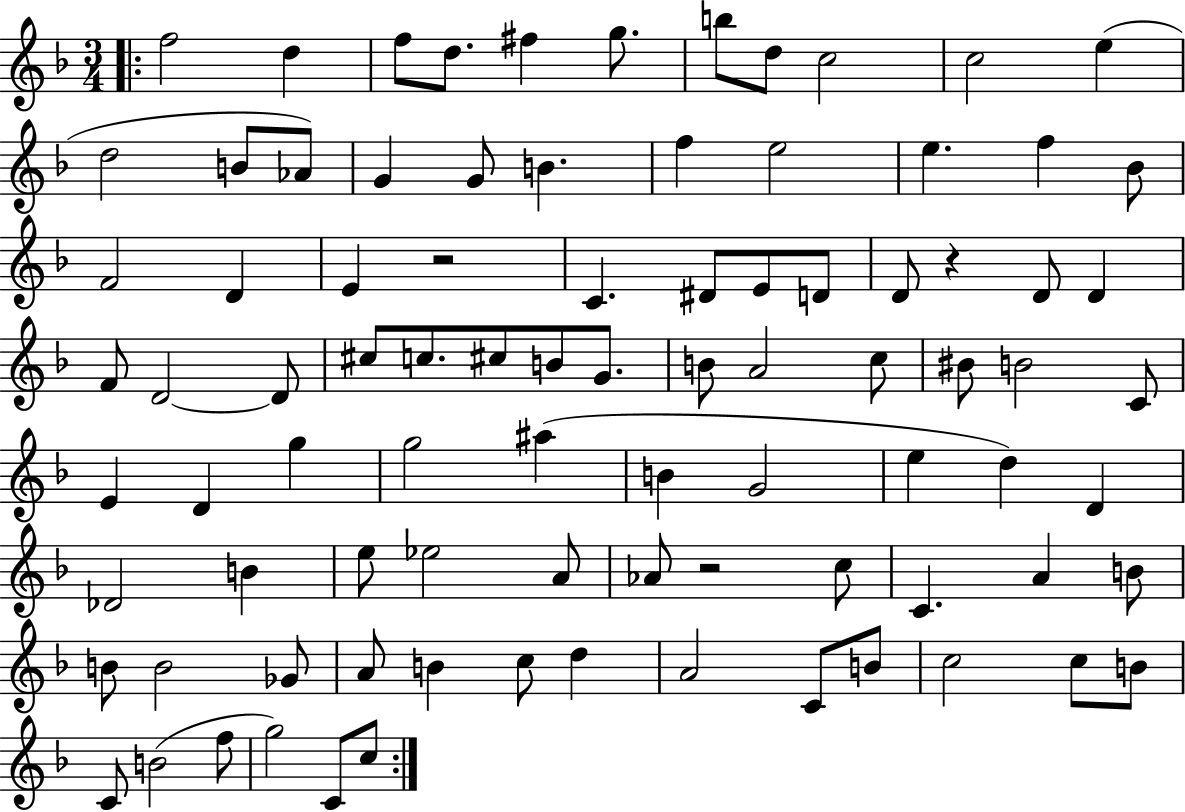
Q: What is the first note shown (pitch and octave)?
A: F5